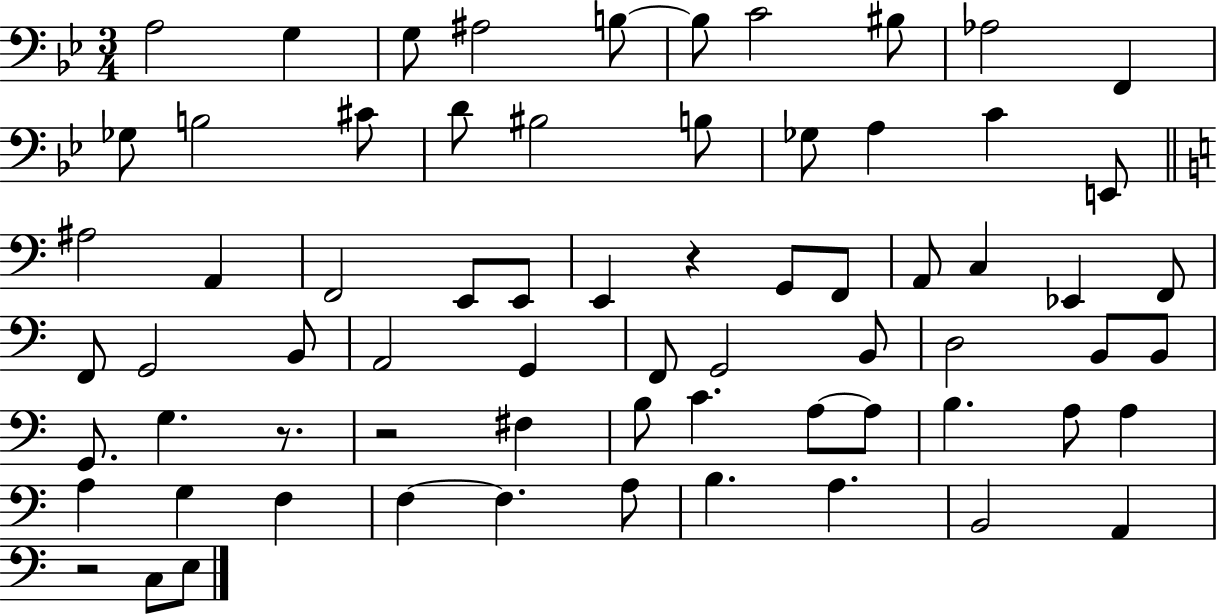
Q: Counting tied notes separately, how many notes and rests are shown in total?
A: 69